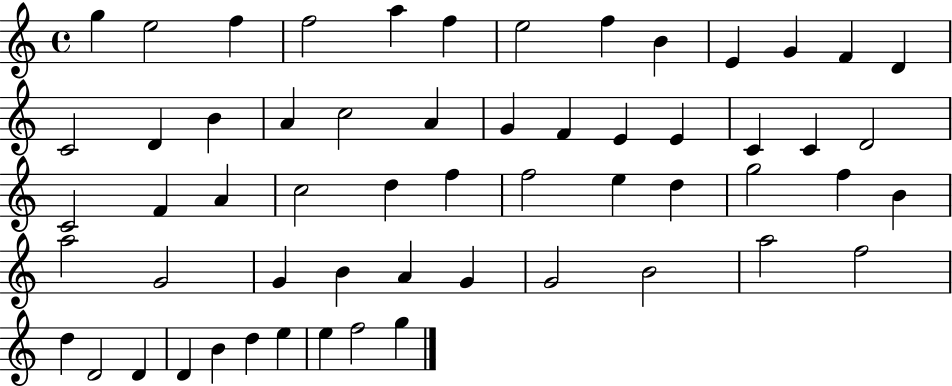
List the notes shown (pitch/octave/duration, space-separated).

G5/q E5/h F5/q F5/h A5/q F5/q E5/h F5/q B4/q E4/q G4/q F4/q D4/q C4/h D4/q B4/q A4/q C5/h A4/q G4/q F4/q E4/q E4/q C4/q C4/q D4/h C4/h F4/q A4/q C5/h D5/q F5/q F5/h E5/q D5/q G5/h F5/q B4/q A5/h G4/h G4/q B4/q A4/q G4/q G4/h B4/h A5/h F5/h D5/q D4/h D4/q D4/q B4/q D5/q E5/q E5/q F5/h G5/q